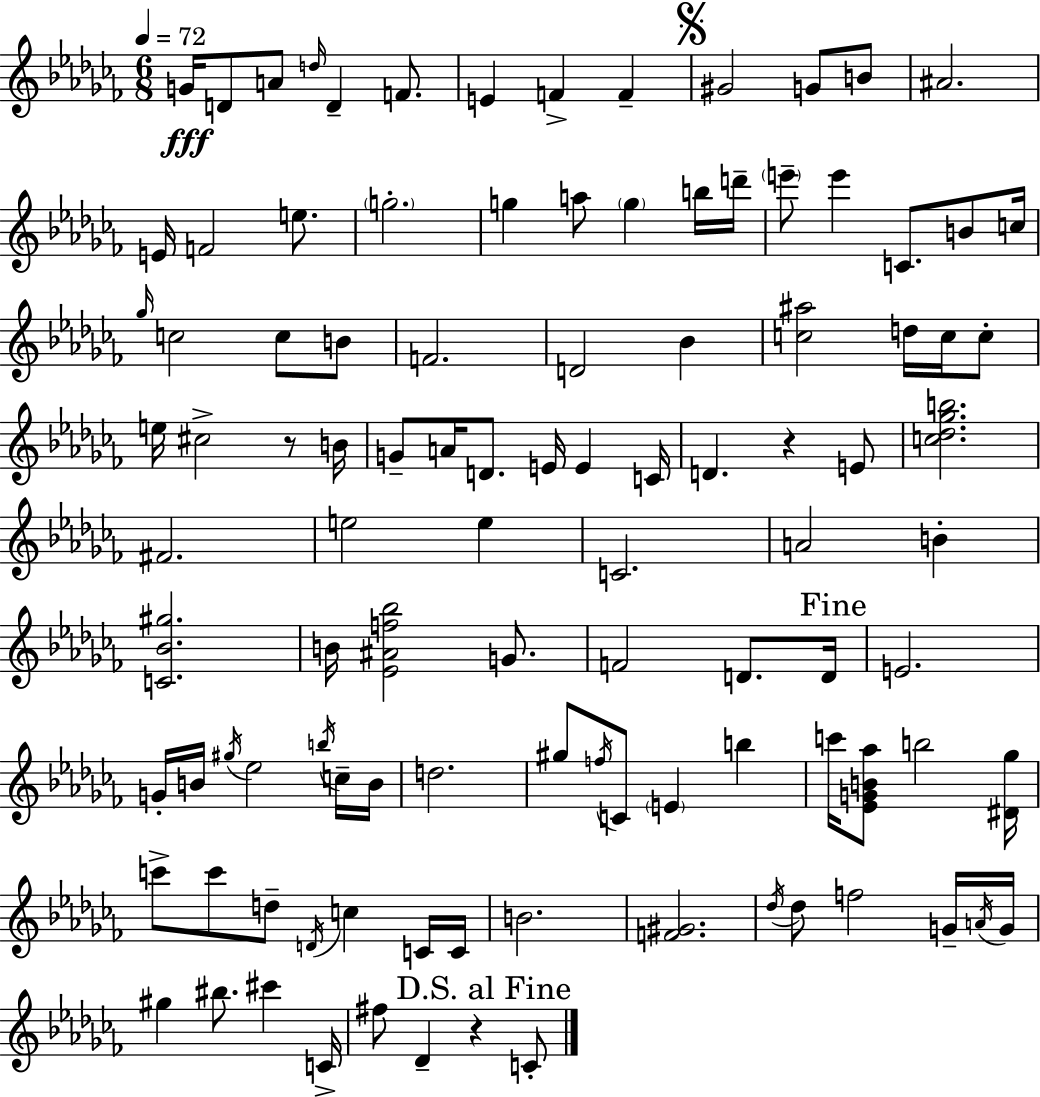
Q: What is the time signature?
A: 6/8